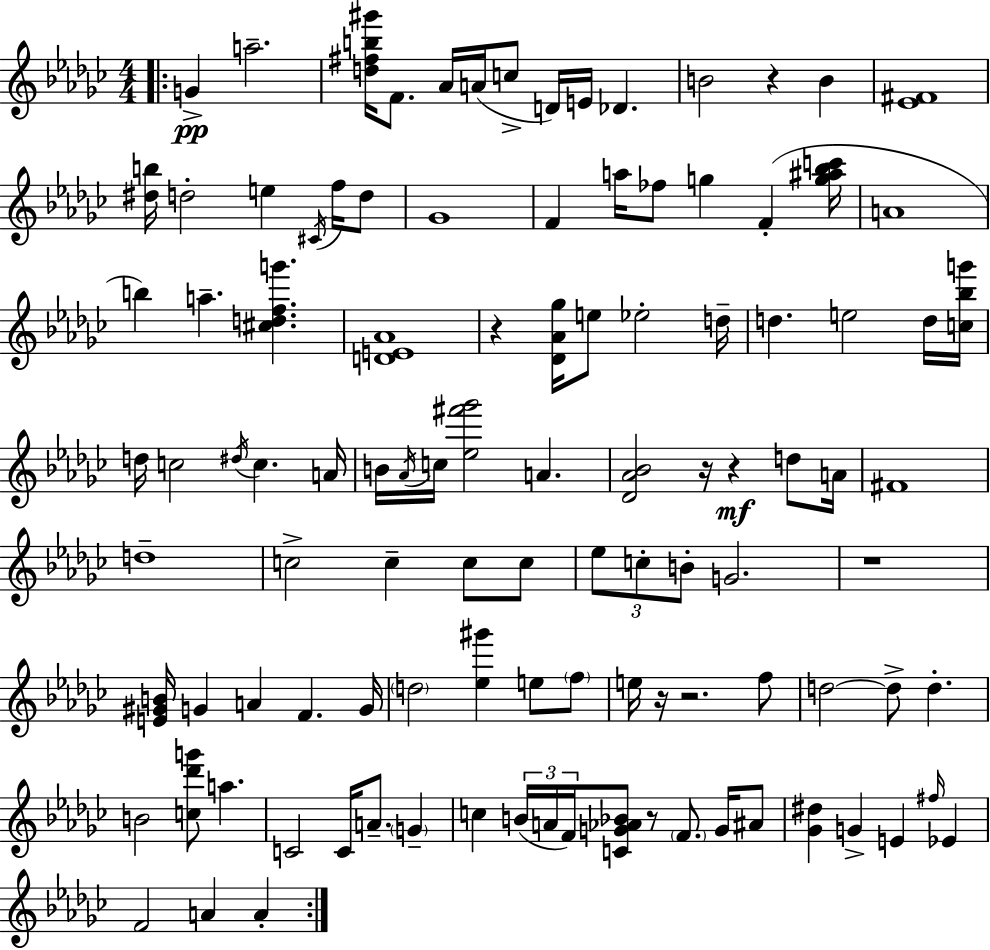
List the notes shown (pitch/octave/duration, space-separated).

G4/q A5/h. [D5,F#5,B5,G#6]/s F4/e. Ab4/s A4/s C5/e D4/s E4/s Db4/q. B4/h R/q B4/q [Eb4,F#4]/w [D#5,B5]/s D5/h E5/q {C#4/s} F5/s D5/e Gb4/w F4/q A5/s Fb5/e G5/q F4/q [G5,A#5,Bb5,C6]/s A4/w B5/q A5/q. [C#5,D5,F5,G6]/q. [D4,E4,Ab4]/w R/q [Db4,Ab4,Gb5]/s E5/e Eb5/h D5/s D5/q. E5/h D5/s [C5,Bb5,G6]/s D5/s C5/h {D#5/s} C5/q. A4/s B4/s {Ab4/s} C5/s [Eb5,F#6,Gb6]/h A4/q. [Db4,Ab4,Bb4]/h R/s R/q D5/e A4/s F#4/w D5/w C5/h C5/q C5/e C5/e 3(Eb5/e C5/e B4/e) G4/h. R/w [E4,G#4,B4]/s G4/q A4/q F4/q. G4/s D5/h [Eb5,G#6]/q E5/e F5/e E5/s R/s R/h. F5/e D5/h D5/e D5/q. B4/h [C5,Db6,G6]/e A5/q. C4/h C4/s A4/e. G4/q C5/q 3(B4/s A4/s F4/s) [C4,G4,Ab4,Bb4]/e R/e F4/e. G4/s A#4/e [Gb4,D#5]/q G4/q E4/q {F#5/s} Eb4/q F4/h A4/q A4/q